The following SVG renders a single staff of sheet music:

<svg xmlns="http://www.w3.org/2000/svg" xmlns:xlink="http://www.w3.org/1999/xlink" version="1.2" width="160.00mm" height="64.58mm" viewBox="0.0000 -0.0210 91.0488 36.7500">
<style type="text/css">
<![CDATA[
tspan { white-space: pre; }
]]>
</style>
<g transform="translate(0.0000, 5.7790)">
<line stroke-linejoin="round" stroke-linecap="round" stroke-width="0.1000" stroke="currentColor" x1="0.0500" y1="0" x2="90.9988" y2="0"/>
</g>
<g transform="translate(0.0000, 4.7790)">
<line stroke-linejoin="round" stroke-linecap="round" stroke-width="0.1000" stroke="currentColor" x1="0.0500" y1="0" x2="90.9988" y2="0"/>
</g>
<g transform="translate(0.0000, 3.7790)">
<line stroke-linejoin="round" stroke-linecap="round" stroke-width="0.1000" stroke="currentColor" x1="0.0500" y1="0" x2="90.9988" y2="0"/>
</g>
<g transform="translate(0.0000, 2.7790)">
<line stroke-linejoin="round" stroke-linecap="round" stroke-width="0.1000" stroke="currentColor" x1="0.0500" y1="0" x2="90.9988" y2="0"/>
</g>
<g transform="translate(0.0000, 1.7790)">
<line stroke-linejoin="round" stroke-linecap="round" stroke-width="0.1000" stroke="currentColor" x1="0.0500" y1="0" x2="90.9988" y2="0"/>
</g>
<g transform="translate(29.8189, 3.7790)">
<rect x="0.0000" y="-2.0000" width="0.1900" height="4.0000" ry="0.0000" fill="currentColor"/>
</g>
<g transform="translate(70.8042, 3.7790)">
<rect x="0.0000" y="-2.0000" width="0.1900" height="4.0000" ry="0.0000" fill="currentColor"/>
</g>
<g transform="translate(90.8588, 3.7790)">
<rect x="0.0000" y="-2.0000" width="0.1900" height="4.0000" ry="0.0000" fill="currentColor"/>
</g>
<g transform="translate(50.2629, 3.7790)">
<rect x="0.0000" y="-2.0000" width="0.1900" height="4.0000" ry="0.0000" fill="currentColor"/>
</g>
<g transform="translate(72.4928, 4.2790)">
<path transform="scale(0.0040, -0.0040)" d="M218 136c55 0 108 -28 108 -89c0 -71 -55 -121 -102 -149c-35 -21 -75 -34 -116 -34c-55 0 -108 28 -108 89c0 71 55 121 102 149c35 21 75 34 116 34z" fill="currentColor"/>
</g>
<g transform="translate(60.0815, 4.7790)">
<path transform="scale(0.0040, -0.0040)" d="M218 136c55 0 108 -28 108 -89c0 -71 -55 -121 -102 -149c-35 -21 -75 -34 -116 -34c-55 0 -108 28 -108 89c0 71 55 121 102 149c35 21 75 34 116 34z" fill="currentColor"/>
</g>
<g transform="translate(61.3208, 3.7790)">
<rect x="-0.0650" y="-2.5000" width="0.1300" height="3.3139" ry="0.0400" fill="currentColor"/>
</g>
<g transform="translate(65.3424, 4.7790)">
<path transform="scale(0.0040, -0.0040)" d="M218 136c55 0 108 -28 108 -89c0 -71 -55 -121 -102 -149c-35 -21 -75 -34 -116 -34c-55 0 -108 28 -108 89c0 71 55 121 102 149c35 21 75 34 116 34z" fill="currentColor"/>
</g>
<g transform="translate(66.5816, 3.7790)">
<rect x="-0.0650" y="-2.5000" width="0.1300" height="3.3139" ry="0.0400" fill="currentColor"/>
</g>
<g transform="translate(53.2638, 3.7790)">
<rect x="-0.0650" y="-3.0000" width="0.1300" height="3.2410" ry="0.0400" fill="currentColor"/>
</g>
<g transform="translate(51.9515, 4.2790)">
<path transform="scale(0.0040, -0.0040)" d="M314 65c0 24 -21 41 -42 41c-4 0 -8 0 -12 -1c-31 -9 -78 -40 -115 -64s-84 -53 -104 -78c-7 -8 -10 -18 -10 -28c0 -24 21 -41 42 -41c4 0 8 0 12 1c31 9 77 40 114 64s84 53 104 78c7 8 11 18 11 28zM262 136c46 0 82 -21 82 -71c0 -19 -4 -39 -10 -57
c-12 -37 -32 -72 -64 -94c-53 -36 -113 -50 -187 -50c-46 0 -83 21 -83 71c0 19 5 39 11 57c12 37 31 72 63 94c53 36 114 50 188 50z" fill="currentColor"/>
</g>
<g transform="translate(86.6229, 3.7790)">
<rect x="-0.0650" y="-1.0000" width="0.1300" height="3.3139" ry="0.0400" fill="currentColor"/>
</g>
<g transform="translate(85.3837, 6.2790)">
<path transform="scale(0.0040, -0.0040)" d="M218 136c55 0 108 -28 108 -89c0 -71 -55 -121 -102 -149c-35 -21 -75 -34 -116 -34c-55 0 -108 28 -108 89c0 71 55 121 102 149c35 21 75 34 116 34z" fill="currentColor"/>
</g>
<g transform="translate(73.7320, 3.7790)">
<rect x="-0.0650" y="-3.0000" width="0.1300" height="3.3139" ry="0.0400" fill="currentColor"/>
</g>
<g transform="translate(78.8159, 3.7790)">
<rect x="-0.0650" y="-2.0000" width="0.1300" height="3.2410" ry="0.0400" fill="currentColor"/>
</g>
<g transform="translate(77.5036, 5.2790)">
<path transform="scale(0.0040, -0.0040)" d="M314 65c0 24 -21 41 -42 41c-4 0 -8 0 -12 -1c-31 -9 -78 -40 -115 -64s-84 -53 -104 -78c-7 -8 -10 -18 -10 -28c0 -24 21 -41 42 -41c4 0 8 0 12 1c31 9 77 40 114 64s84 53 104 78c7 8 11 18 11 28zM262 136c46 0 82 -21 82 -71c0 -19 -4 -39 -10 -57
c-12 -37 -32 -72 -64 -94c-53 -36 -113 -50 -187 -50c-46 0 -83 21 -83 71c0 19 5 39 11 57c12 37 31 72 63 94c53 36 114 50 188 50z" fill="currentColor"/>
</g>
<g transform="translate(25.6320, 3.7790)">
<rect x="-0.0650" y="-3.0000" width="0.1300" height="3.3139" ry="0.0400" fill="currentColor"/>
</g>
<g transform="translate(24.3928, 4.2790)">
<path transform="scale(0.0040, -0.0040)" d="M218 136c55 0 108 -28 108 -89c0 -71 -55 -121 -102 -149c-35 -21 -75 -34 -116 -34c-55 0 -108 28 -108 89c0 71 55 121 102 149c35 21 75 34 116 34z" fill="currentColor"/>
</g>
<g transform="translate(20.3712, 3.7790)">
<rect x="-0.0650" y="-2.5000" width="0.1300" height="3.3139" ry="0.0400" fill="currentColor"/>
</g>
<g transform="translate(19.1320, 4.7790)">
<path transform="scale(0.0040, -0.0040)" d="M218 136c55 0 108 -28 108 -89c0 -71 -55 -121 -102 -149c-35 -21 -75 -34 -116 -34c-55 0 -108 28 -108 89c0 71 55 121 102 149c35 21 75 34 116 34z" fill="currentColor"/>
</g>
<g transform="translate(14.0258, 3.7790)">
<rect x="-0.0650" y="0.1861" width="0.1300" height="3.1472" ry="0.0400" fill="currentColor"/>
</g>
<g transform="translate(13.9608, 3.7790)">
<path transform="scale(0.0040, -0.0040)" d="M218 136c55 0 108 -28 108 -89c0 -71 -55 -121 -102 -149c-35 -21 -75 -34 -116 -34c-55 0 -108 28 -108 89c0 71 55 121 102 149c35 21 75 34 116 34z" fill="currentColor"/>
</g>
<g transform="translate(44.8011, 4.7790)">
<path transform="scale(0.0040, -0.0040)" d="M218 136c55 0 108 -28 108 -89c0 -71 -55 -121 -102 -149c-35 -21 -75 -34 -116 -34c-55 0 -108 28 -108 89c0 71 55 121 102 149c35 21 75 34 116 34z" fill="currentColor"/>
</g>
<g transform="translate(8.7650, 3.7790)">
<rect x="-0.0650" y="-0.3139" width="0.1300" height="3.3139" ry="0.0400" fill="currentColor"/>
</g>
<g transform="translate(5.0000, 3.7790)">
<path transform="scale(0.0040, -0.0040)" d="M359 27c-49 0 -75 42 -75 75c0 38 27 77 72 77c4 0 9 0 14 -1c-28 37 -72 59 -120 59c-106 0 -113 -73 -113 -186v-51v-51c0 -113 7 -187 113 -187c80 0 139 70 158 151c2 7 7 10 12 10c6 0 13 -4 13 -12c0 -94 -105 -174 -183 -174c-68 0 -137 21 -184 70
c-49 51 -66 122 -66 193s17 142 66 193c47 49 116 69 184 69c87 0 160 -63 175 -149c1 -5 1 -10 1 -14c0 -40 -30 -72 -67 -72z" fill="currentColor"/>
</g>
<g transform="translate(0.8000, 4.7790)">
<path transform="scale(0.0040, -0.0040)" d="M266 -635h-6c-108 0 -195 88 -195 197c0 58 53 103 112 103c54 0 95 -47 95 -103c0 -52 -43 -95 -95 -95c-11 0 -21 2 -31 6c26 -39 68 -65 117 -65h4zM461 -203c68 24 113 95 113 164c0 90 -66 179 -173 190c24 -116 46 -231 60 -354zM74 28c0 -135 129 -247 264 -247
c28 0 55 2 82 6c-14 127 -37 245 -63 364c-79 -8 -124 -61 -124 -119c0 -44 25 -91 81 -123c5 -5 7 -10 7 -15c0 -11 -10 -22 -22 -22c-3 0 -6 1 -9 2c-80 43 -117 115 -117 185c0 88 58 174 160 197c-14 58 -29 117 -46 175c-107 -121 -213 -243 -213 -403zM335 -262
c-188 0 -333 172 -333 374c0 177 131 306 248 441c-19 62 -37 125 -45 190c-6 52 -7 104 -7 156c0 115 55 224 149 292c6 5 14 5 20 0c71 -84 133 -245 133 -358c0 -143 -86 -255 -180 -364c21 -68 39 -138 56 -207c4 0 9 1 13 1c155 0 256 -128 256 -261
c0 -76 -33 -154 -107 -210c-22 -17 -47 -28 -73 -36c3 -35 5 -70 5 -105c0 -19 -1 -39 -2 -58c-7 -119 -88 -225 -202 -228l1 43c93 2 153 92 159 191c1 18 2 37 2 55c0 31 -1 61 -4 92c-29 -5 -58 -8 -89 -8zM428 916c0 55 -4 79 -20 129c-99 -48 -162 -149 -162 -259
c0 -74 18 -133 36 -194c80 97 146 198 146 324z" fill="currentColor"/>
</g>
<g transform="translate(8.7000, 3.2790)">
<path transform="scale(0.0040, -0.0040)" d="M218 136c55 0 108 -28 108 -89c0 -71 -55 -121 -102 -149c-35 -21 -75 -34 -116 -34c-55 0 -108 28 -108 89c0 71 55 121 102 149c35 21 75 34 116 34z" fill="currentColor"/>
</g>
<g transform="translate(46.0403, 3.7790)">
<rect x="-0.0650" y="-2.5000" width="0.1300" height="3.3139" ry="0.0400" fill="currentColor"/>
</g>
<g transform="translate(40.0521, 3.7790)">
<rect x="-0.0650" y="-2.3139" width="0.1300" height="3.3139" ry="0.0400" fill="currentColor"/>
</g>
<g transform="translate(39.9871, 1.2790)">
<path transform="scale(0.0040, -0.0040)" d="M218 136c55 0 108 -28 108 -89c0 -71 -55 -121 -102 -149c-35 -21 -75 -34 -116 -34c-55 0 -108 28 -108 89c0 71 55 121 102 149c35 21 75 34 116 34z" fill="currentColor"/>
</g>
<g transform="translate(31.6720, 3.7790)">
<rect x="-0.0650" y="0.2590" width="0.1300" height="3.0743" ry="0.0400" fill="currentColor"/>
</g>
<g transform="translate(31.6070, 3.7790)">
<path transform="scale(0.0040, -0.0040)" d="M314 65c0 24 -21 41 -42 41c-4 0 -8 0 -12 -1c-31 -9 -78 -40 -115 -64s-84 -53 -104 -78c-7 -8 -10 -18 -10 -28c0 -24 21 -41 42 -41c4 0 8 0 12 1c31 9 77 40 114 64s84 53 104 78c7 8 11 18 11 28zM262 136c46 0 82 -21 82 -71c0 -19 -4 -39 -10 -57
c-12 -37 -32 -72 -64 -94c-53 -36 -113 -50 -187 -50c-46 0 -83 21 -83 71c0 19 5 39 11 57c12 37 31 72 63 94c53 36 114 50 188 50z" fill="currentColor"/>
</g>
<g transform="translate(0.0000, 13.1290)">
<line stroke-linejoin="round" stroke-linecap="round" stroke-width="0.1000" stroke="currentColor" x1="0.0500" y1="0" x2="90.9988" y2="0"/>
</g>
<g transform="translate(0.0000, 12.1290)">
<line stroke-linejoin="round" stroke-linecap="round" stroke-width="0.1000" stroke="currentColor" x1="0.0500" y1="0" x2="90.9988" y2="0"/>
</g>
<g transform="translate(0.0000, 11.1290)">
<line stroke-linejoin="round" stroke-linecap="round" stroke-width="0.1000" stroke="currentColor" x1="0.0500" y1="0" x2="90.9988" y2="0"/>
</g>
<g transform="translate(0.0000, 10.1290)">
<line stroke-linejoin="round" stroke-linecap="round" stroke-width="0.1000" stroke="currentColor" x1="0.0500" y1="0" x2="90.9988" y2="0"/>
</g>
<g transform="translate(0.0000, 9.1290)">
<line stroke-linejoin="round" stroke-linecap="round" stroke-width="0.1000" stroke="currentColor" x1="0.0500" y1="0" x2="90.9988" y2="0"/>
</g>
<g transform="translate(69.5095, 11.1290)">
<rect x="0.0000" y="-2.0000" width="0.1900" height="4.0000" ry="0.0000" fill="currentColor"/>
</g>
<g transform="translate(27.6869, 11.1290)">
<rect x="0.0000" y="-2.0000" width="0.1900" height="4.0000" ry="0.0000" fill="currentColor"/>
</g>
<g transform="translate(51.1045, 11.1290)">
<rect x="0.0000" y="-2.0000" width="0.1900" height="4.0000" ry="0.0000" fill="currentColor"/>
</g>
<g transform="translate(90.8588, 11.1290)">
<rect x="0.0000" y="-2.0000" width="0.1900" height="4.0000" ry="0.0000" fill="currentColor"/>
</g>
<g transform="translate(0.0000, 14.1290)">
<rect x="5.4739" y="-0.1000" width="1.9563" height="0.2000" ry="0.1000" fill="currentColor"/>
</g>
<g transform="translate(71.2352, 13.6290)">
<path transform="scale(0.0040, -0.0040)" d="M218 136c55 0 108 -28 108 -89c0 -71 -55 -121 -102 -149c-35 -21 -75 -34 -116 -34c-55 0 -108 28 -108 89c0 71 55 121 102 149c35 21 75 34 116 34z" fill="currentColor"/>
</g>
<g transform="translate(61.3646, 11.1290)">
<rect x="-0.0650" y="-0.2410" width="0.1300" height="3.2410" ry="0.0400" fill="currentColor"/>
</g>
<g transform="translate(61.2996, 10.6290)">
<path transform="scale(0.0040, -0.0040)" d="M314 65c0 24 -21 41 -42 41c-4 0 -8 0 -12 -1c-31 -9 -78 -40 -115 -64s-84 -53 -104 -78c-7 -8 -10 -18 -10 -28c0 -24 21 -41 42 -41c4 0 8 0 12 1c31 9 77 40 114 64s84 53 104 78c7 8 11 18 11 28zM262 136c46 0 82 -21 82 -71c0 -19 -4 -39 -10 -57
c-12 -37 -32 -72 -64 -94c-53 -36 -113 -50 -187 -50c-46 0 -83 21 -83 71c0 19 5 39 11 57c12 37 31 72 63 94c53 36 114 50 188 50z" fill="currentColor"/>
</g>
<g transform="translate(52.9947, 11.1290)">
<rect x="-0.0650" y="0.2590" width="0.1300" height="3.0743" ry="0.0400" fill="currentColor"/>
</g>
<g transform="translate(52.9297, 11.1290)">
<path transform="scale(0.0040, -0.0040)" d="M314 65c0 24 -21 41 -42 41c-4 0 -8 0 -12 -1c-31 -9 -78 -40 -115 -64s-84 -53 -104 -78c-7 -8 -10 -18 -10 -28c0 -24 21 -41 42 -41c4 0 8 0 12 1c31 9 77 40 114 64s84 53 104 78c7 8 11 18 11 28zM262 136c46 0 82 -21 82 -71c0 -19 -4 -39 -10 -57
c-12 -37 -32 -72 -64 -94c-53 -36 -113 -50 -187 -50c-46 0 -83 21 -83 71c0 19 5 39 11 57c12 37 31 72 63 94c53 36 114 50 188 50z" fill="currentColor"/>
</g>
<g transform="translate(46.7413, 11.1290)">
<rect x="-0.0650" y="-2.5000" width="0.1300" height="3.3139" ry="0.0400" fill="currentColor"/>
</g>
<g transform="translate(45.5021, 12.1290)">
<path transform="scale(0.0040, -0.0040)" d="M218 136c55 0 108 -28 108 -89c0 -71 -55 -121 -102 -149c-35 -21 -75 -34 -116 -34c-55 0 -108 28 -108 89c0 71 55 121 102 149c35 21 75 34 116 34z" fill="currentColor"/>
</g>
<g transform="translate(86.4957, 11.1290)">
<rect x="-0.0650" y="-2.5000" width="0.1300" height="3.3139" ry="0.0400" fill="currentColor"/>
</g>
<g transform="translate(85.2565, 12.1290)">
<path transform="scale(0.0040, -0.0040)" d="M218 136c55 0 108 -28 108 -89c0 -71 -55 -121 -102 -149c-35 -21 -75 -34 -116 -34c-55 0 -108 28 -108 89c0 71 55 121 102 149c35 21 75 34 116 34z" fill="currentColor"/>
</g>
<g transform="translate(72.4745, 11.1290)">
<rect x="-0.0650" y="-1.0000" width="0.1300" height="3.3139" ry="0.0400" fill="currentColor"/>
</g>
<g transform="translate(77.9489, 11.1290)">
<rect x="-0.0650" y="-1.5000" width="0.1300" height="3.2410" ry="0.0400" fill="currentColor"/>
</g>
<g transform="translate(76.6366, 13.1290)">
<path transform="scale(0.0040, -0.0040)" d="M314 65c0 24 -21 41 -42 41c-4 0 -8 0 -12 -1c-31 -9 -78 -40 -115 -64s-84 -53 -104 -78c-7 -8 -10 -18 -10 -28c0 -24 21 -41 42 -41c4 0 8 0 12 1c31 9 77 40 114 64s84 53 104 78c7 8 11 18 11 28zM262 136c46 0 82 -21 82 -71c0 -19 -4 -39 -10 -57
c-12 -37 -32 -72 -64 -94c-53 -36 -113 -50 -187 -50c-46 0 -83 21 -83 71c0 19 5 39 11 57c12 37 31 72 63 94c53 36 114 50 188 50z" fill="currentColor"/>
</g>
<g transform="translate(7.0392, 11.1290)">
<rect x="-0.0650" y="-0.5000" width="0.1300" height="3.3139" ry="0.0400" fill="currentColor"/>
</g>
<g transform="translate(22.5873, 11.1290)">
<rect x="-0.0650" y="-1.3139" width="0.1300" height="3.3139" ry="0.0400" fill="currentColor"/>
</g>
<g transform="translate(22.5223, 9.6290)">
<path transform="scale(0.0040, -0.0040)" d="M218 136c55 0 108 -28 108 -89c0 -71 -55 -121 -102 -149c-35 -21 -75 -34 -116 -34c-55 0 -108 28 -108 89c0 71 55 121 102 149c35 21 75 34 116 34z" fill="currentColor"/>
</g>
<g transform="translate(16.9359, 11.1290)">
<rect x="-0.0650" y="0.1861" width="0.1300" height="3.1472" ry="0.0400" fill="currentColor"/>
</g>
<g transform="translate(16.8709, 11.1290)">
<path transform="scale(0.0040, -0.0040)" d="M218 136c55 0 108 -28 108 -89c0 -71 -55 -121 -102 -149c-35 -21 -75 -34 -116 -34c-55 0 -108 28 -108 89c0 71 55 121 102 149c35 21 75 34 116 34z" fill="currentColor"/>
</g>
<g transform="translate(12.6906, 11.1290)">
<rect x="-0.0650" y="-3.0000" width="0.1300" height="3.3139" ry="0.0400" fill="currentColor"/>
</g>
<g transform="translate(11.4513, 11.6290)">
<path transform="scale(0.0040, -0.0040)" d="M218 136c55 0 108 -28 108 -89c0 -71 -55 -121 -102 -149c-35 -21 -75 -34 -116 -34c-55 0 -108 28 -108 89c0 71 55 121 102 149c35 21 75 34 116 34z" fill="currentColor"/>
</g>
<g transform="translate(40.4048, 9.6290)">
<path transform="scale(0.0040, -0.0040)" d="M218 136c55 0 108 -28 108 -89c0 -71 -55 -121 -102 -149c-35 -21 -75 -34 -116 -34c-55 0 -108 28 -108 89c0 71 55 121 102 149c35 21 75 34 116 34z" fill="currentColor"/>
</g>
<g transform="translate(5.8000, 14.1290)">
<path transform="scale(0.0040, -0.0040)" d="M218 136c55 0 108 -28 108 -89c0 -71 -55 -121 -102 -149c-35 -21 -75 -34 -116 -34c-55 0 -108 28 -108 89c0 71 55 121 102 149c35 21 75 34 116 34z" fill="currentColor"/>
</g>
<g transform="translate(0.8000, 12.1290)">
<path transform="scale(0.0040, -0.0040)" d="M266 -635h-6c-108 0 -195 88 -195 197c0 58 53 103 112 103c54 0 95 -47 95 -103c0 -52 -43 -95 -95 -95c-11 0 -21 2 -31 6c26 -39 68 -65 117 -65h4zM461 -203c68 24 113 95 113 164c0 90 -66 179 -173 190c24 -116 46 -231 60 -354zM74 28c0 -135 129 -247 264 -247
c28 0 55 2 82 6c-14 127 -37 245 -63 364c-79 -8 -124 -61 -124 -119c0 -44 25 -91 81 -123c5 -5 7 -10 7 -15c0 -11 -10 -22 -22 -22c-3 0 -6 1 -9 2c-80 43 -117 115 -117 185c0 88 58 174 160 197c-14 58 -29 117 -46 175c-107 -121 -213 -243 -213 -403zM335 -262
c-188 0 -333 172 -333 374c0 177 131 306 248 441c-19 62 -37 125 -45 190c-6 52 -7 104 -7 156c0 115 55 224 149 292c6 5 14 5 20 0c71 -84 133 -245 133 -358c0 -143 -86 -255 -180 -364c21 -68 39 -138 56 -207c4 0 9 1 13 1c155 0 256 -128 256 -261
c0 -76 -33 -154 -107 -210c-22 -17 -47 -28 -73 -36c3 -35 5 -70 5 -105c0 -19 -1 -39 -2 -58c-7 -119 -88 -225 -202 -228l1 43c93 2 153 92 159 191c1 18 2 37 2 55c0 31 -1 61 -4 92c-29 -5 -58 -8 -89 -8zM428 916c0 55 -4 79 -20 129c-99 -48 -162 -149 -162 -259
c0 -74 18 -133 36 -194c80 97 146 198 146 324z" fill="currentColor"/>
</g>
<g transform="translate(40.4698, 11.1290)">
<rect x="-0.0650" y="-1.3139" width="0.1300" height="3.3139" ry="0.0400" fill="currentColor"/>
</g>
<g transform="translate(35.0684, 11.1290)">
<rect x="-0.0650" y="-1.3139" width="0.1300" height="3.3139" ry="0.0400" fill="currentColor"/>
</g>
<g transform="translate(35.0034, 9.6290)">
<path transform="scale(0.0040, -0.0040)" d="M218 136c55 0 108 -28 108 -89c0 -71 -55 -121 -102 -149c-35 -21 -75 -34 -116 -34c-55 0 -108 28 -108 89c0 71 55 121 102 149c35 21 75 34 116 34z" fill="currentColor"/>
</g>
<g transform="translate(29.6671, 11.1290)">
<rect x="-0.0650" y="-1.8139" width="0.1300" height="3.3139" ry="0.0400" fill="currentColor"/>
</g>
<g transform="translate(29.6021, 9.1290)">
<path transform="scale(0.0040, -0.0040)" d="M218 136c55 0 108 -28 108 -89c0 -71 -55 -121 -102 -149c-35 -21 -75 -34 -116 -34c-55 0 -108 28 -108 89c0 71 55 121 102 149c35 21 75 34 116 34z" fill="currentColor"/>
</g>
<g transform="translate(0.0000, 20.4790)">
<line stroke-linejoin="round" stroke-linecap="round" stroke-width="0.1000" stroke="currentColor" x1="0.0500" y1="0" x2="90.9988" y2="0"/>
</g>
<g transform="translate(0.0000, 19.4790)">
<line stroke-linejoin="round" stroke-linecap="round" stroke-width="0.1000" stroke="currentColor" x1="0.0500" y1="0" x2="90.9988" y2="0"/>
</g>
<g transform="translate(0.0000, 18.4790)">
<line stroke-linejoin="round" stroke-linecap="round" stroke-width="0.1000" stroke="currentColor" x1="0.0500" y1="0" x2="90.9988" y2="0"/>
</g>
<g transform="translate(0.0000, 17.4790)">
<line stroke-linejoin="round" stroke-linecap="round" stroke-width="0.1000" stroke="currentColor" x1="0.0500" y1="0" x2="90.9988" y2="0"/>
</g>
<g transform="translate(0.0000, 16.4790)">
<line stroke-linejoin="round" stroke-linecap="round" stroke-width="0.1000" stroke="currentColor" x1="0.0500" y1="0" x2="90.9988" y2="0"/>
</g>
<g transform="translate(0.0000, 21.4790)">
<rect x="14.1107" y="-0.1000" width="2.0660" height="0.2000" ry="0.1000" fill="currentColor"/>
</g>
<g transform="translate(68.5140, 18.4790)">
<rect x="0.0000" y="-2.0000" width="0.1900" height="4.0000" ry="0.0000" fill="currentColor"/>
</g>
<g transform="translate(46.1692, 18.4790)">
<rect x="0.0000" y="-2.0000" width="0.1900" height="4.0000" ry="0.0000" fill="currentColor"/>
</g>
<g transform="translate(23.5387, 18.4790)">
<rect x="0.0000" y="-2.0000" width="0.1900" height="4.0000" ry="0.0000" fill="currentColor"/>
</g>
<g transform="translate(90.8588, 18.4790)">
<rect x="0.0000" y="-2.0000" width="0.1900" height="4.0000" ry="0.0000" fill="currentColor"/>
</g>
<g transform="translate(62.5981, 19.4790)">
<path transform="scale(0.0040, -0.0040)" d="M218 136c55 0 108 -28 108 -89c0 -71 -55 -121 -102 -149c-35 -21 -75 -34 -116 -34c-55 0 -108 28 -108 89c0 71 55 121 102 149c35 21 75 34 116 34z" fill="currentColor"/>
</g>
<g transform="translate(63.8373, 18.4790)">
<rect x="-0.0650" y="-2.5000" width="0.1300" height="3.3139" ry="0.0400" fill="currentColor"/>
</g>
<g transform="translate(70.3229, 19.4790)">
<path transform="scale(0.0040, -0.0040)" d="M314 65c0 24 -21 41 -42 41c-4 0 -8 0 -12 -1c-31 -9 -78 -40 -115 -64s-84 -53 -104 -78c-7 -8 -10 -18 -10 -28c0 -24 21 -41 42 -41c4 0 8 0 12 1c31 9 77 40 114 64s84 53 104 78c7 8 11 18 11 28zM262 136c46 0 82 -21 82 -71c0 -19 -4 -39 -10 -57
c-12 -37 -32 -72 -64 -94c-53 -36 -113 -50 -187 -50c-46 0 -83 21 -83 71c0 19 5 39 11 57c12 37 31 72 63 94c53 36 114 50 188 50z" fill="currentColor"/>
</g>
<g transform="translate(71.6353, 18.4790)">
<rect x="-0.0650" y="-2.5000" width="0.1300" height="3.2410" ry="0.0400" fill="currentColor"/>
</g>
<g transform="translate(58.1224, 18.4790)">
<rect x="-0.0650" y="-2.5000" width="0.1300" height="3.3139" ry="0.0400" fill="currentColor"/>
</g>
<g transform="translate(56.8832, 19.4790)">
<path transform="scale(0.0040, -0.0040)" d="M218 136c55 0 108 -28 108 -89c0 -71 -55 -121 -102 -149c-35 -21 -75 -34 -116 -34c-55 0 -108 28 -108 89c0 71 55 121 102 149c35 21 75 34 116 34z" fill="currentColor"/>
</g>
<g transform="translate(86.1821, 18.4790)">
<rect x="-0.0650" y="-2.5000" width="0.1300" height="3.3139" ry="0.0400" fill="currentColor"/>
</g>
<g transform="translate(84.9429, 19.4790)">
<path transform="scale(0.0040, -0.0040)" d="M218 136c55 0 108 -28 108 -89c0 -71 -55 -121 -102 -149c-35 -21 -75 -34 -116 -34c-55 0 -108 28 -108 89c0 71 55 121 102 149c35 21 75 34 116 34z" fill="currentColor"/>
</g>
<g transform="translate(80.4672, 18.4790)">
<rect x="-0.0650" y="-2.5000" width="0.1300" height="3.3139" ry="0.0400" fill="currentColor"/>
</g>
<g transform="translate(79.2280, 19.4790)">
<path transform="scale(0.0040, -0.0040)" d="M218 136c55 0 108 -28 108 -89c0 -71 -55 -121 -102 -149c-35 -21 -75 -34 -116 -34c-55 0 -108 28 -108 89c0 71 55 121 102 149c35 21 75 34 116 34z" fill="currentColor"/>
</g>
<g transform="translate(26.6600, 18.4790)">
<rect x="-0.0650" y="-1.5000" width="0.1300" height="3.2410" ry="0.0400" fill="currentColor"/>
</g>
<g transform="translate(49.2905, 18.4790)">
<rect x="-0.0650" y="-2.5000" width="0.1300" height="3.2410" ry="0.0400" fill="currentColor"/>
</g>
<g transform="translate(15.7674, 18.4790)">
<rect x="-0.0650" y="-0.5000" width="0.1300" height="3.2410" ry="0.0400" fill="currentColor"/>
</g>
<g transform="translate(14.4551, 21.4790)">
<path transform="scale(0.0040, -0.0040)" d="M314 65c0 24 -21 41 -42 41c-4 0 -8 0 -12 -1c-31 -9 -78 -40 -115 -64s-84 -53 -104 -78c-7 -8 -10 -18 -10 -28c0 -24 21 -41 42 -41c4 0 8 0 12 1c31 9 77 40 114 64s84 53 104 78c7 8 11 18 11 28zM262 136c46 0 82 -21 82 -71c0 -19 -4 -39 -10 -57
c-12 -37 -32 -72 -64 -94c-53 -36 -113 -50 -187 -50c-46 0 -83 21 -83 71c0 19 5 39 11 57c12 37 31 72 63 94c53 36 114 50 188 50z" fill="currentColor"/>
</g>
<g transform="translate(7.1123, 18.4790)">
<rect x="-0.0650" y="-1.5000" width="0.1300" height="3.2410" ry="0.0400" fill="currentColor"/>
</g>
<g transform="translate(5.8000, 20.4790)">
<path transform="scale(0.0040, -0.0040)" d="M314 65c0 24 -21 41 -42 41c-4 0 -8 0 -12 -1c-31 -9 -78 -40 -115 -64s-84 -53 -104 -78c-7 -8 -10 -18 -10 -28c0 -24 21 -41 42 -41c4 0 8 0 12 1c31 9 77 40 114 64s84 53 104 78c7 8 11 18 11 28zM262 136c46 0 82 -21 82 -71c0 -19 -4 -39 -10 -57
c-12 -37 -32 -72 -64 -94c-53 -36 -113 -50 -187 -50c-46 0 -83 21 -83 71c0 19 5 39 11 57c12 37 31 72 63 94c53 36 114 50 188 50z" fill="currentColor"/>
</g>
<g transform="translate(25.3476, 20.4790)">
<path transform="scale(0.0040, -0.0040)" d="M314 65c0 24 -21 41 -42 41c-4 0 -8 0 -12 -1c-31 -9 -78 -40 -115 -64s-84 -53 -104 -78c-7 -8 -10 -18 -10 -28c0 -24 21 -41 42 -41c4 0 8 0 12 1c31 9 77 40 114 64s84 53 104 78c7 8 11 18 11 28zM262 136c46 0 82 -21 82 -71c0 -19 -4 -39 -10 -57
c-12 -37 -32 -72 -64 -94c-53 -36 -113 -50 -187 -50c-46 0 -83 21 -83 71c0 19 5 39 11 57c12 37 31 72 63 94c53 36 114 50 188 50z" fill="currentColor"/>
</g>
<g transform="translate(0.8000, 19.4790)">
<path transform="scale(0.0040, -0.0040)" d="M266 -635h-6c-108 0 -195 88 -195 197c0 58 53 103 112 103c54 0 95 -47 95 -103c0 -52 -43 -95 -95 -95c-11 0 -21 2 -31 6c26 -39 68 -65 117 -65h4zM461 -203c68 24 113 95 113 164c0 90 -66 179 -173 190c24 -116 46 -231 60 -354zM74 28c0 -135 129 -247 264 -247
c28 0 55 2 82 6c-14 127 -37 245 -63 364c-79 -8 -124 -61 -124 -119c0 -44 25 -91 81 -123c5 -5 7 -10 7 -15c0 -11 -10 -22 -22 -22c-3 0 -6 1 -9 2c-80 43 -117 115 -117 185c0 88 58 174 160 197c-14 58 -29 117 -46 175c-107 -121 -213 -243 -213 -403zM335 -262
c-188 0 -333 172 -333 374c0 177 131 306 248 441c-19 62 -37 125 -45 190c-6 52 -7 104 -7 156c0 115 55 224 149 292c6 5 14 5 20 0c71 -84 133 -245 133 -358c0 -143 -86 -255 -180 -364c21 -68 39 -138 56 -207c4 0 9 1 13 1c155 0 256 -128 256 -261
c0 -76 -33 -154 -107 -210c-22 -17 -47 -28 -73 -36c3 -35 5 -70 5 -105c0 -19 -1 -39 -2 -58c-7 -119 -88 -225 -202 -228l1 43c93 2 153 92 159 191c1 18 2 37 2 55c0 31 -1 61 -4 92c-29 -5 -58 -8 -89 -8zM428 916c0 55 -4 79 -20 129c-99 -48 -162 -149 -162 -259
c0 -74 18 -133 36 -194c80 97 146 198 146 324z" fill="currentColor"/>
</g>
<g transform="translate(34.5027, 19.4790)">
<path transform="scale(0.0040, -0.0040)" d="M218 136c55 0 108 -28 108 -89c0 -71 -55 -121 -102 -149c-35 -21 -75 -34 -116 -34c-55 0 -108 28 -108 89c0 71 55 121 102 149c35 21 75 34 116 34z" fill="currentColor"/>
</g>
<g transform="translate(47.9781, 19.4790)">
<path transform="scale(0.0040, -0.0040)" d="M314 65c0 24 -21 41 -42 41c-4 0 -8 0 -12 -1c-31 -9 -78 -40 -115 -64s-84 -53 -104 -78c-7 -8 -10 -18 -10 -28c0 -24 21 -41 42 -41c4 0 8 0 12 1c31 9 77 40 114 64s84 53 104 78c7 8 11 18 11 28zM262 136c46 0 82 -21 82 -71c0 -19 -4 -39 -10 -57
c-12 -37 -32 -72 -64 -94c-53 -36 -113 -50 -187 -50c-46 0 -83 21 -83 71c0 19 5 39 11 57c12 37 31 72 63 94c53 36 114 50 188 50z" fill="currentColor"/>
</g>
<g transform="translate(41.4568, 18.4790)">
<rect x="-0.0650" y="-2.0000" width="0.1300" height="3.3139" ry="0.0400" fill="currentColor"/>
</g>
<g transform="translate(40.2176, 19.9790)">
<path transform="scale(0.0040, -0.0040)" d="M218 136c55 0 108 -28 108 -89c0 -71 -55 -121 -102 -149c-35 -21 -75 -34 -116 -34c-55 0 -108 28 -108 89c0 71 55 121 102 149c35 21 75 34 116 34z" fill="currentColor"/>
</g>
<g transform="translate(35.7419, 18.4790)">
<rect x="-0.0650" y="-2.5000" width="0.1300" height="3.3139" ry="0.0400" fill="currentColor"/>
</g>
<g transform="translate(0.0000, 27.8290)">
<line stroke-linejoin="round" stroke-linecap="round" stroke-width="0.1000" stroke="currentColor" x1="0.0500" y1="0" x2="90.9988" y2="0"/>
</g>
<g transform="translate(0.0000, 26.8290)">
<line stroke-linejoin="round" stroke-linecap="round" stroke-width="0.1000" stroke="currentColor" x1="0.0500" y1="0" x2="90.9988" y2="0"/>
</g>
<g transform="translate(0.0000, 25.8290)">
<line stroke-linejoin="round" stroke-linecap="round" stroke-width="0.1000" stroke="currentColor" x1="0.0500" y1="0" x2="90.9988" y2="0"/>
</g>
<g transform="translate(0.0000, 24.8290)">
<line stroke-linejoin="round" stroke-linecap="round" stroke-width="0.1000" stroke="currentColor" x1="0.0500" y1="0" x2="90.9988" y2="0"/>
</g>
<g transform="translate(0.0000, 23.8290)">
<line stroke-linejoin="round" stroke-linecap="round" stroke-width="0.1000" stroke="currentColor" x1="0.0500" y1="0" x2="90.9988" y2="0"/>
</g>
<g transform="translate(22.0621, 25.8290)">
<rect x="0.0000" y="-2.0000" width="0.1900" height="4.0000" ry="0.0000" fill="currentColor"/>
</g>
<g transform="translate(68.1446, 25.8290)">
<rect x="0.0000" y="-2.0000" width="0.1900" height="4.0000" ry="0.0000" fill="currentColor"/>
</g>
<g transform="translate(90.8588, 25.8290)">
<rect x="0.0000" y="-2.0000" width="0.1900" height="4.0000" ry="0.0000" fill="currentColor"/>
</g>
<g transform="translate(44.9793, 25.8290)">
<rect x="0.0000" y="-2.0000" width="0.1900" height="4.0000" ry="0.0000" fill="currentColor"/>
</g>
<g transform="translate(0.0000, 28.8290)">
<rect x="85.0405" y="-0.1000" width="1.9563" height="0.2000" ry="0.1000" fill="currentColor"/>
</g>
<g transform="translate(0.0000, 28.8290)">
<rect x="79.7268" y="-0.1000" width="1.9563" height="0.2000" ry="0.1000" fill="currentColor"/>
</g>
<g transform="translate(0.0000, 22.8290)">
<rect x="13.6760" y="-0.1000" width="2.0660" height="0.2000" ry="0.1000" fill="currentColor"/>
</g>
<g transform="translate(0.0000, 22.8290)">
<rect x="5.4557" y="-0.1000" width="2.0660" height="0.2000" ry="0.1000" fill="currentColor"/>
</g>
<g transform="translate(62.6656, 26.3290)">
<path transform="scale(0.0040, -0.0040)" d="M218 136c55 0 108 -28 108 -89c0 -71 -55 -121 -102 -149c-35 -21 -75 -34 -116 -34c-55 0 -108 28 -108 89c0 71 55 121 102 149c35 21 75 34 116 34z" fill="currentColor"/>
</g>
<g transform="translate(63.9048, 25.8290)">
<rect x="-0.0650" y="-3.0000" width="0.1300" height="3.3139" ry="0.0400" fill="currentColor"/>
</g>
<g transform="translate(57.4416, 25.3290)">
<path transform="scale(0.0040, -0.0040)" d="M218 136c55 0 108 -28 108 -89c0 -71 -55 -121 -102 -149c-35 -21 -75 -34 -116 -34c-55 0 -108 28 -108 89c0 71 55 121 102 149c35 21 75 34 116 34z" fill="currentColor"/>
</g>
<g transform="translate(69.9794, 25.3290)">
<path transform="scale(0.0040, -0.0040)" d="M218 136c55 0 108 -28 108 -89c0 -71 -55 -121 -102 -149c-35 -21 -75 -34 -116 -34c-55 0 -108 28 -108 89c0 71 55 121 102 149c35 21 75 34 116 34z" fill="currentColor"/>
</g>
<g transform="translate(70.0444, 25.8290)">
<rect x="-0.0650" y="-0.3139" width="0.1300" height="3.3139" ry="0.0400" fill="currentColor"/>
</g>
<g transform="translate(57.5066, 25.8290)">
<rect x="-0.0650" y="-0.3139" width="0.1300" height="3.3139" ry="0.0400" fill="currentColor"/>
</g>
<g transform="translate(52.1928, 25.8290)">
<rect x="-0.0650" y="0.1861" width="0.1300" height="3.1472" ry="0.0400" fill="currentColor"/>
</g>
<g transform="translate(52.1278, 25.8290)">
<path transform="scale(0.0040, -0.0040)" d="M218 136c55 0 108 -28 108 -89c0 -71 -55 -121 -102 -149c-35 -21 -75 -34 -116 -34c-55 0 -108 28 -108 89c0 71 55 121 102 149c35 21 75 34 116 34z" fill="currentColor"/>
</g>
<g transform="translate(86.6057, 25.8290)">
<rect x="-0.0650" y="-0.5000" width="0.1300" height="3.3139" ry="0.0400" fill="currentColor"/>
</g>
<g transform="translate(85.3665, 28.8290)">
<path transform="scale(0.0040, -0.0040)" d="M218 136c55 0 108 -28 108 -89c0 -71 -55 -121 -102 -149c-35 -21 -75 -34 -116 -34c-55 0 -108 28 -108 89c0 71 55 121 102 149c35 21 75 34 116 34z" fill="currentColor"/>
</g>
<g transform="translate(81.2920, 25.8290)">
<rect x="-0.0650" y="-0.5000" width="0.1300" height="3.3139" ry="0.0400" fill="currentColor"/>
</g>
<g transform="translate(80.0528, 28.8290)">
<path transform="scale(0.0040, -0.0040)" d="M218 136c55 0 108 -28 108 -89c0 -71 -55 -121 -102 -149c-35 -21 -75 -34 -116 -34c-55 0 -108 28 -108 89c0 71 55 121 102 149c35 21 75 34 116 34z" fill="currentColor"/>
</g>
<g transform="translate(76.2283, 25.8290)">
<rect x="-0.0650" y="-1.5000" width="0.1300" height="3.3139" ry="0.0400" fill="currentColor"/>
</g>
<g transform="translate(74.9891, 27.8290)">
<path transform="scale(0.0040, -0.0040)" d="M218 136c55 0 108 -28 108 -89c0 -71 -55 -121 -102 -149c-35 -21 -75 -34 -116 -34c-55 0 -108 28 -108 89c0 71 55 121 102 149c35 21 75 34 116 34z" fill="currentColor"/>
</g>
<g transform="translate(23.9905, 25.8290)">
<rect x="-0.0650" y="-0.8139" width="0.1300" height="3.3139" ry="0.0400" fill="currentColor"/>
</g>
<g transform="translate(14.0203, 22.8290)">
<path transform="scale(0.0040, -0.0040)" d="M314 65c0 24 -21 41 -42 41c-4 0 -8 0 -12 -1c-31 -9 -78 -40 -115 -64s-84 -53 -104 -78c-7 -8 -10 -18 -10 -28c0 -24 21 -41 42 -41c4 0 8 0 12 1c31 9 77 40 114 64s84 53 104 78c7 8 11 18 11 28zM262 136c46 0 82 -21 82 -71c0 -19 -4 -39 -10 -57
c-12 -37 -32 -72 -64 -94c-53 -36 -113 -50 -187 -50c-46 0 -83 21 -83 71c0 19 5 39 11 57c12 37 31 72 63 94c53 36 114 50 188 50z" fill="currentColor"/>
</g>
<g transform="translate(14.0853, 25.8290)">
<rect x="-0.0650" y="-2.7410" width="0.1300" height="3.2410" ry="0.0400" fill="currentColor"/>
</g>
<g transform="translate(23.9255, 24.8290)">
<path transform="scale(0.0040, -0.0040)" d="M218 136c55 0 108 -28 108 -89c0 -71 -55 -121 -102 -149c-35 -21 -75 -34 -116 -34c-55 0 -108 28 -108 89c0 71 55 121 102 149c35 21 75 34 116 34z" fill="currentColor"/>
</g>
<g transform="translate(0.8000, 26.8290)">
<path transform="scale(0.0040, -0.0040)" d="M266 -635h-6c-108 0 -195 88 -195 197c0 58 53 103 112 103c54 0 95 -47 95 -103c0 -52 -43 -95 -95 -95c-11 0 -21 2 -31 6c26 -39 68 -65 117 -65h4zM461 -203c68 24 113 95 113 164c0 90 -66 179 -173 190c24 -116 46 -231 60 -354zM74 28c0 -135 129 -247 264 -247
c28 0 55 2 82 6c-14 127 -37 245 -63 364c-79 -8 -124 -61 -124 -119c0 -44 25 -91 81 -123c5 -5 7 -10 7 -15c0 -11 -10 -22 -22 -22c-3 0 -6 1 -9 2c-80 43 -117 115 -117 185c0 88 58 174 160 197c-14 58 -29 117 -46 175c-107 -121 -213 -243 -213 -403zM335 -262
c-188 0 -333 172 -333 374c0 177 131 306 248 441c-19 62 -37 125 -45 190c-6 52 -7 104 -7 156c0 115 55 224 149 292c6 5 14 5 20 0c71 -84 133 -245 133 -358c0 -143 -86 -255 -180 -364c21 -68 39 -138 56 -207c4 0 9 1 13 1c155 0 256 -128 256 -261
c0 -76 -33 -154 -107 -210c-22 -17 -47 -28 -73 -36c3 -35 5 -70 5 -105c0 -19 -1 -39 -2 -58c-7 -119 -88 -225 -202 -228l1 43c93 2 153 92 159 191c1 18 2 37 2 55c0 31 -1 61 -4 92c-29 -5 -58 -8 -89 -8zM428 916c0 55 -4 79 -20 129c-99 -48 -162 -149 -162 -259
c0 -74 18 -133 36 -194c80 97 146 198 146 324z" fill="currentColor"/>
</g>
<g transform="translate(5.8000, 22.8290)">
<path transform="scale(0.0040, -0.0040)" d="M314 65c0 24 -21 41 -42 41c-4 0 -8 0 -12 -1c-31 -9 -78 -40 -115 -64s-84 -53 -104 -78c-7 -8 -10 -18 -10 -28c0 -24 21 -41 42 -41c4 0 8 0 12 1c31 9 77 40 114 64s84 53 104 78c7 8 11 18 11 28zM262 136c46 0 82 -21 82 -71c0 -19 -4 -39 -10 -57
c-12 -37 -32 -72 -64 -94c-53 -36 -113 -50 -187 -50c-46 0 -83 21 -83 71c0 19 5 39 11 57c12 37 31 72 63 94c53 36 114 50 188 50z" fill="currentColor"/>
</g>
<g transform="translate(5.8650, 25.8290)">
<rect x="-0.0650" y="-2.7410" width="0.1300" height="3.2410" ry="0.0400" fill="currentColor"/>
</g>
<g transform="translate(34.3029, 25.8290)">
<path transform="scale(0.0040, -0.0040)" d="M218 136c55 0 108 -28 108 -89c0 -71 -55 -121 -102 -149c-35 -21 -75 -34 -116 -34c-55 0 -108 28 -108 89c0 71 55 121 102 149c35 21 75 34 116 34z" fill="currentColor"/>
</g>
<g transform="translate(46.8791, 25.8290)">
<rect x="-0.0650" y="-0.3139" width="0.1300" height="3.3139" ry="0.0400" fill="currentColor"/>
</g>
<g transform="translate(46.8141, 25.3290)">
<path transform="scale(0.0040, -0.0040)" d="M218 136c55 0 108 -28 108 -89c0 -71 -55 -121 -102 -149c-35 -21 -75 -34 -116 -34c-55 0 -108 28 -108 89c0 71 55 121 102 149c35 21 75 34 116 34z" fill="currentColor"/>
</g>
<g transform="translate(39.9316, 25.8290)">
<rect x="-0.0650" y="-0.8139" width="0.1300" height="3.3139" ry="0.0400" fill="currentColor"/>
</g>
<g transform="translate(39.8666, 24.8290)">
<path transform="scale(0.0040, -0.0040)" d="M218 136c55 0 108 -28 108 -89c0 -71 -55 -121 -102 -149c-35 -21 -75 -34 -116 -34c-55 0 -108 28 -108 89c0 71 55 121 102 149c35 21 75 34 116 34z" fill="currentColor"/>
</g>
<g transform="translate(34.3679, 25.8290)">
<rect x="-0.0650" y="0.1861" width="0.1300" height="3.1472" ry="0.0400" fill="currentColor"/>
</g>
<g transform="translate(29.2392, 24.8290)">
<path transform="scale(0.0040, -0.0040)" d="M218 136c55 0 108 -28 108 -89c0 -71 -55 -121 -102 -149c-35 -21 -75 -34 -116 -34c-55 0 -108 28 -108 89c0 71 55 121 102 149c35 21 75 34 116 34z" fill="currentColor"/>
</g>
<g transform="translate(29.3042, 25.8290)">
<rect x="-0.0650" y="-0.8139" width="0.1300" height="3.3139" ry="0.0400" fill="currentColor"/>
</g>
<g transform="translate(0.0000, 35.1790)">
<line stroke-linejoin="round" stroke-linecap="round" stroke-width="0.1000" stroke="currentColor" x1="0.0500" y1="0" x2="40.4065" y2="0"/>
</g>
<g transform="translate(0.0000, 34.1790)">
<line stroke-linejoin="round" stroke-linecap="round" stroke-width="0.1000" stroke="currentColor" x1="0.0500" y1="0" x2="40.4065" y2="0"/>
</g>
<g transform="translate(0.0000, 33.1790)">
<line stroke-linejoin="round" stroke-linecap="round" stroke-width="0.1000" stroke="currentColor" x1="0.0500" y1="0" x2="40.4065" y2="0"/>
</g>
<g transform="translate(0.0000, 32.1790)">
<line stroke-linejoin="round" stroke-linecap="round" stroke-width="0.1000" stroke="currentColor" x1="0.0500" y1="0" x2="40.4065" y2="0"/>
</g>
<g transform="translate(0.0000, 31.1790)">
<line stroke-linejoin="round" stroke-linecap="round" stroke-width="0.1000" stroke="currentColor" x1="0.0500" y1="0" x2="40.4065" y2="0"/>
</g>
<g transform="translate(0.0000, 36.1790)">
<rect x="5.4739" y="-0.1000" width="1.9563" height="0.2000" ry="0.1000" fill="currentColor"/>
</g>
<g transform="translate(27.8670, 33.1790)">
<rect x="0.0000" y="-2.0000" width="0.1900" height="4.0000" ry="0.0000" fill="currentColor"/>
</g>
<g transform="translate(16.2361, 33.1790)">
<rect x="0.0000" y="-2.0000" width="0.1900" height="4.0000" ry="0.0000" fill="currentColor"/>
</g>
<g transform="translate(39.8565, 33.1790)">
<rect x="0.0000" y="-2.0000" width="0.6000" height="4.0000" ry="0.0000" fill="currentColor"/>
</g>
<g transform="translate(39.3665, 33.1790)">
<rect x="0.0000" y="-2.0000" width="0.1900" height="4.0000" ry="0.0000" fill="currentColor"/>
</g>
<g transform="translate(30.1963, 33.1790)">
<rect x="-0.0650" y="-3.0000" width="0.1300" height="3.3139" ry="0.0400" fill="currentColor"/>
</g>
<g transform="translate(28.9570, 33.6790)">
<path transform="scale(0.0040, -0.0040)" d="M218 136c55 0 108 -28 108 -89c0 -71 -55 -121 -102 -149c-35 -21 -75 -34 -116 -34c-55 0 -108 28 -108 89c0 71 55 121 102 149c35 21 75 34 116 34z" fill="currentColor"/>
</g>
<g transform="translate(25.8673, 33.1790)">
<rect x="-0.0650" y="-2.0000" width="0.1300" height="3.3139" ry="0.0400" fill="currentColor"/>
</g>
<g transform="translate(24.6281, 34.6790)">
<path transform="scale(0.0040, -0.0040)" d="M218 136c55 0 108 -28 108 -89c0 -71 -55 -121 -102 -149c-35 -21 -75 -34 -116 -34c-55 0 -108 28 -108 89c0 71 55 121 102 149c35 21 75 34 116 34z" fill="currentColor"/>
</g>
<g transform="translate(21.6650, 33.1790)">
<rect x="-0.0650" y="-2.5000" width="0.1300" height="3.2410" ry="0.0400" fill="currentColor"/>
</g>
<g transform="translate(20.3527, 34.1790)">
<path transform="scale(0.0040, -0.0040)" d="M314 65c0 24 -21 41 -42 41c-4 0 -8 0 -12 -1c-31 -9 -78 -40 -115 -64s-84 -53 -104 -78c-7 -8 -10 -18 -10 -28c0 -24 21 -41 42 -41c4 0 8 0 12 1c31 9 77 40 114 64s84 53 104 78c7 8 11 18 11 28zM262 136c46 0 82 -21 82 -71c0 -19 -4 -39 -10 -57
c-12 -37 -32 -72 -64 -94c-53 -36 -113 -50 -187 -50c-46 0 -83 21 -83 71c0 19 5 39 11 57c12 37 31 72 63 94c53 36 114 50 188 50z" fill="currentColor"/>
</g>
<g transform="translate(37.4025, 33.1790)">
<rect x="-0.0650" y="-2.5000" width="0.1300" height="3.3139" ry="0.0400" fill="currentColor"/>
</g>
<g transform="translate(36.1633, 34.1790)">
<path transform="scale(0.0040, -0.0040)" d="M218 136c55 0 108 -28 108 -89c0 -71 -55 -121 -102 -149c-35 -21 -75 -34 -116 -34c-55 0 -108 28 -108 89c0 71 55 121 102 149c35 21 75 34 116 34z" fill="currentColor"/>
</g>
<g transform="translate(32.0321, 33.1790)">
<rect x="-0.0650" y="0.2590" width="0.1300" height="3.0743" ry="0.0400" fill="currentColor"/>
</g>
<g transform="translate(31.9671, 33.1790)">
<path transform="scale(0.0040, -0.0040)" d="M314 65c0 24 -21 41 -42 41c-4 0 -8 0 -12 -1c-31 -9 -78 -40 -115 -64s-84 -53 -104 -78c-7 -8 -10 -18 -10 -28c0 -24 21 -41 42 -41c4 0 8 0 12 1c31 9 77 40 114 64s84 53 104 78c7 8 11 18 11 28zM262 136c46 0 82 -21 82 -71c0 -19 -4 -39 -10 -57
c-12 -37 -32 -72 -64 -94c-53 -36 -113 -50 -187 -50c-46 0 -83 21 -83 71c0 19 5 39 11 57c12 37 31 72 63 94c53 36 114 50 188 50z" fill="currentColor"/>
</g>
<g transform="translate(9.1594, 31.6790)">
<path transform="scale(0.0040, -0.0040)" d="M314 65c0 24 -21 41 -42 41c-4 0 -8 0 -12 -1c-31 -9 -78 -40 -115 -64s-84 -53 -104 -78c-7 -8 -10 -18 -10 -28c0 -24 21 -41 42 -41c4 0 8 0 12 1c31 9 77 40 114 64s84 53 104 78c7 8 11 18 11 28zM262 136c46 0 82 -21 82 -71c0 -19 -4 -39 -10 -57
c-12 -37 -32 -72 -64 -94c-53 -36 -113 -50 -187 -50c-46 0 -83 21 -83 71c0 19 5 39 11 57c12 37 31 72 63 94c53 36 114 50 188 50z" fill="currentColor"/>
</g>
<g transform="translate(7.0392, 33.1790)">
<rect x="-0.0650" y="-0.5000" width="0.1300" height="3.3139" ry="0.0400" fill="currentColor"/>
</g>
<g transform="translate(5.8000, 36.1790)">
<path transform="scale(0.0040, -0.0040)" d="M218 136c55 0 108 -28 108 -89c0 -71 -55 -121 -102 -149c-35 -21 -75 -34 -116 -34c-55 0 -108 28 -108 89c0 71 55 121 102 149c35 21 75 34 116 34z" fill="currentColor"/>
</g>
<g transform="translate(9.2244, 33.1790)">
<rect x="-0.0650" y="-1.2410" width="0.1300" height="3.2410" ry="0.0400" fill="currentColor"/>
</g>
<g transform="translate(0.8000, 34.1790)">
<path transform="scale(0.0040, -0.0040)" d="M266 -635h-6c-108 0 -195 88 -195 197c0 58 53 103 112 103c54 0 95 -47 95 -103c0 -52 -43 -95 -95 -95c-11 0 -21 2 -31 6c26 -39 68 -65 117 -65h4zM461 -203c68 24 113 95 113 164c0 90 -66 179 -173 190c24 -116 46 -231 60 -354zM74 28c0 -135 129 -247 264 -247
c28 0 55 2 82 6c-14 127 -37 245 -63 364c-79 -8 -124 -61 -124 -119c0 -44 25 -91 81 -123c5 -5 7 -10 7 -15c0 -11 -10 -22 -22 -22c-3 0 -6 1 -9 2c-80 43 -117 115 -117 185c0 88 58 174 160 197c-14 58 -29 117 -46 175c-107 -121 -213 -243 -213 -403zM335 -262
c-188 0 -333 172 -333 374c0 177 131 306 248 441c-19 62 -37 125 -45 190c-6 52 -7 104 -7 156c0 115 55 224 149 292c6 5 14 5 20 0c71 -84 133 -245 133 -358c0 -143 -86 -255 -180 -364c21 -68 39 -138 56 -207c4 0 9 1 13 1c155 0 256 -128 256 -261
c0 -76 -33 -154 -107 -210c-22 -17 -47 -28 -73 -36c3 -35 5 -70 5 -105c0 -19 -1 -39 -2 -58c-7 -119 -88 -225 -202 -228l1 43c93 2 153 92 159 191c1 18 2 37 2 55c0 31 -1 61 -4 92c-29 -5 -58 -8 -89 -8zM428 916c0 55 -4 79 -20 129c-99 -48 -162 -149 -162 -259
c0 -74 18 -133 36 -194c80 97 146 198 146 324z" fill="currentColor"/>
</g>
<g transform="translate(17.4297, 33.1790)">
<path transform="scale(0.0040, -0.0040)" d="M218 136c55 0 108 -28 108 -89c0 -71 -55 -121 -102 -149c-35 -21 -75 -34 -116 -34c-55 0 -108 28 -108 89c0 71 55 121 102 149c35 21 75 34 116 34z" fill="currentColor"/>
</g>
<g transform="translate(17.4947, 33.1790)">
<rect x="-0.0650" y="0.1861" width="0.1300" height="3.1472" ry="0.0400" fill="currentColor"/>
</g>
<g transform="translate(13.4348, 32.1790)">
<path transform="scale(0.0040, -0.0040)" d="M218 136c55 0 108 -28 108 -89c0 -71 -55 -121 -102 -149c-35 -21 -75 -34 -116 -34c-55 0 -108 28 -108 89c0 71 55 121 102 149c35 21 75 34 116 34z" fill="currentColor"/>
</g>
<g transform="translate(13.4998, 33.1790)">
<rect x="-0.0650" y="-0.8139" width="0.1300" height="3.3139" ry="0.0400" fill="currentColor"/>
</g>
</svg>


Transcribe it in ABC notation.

X:1
T:
M:C
L:1/8
K:C
c2 B2 G2 A2 | B4 g2 G2 | A4 G2 G2 | A2 F4 D2 |
C2 A2 B2 e2 | f2 e2 e2 G2 | B4 c4 | D2 E4 G2 |
E4 C4 | E4 G2 F2 | G4 G2 G2 | G4 G2 G2 |
a4 a4 | d2 d2 B2 d2 | c2 B2 c2 A2 | c2 E2 C2 C2 |
C2 e4 d2 | B2 G4 F2 | A2 B4 G2 |]